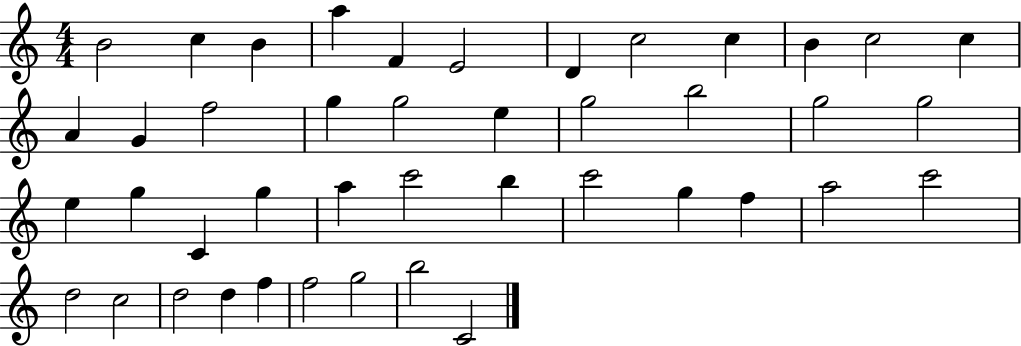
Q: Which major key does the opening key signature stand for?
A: C major